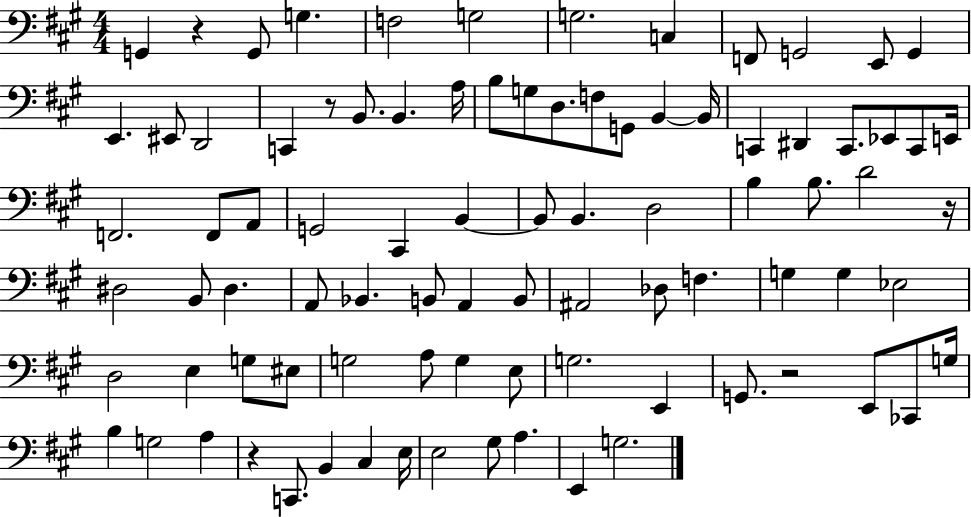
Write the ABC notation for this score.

X:1
T:
M:4/4
L:1/8
K:A clef=bass
=G,,2 z2 =G,, =G,3 | =F,4 =G,4 | =G,6 =C,2 | =F,, =G,,4 E,, =G,,2 |
E,,3 ^E,, D,,4 | =C,,2 z B,,3/2 B,,3 A,/2 | B, =G, D,3/2 =F, =G,, B,,2- B,,/2 | =C,,2 ^D,,2 =C,,3/2 _E,, =C,, =E,,/2 |
=F,,6 =F,, A,, | =G,,4 C,,2 B,,2- | B,, B,,3 D,4 | B,2 B,3/2 D4 z/2 |
^D,4 B,, ^D,3 | A,, _B,,3 =B,, A,,2 =B,, | ^A,,4 _D, =F,3 | =G,2 =G,2 _E,4 |
D,4 E,2 =G, ^E, | =G,4 A, =G,2 E, | =G,6 E,,2 | =G,,3/2 z4 E,, _C,, =G,/2 |
B,2 =G,4 A,2 | z2 =C,,3/2 B,,2 ^C,2 E,/2 | E,4 G, A,3 | E,,2 =G,6 |]